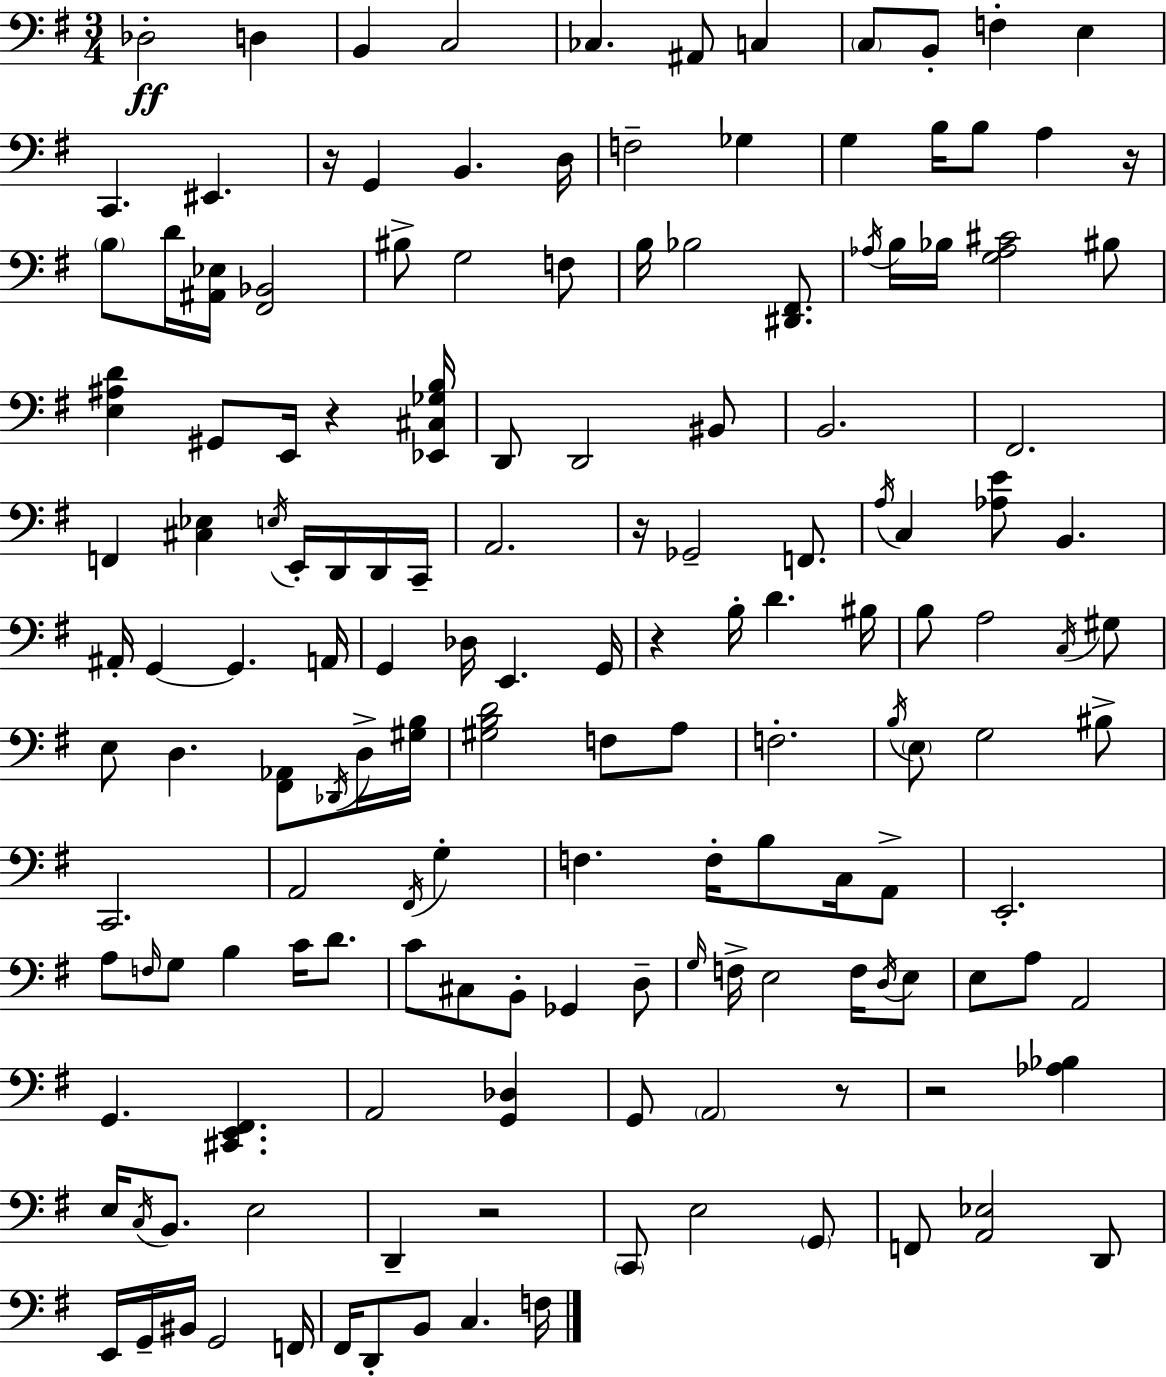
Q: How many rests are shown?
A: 8